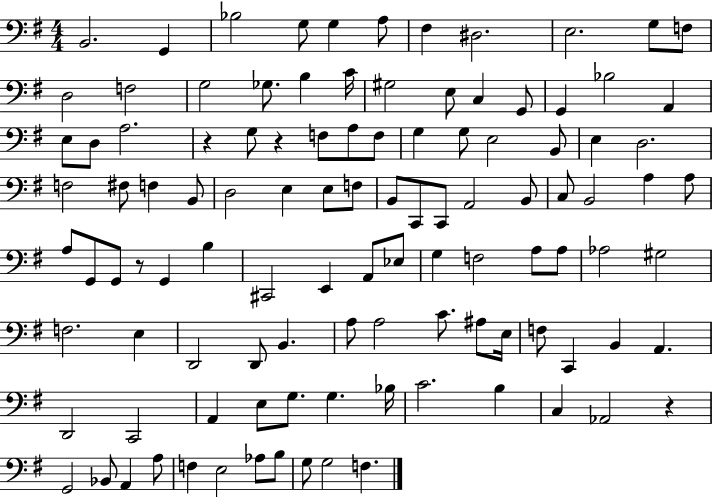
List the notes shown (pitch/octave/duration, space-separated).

B2/h. G2/q Bb3/h G3/e G3/q A3/e F#3/q D#3/h. E3/h. G3/e F3/e D3/h F3/h G3/h Gb3/e. B3/q C4/s G#3/h E3/e C3/q G2/e G2/q Bb3/h A2/q E3/e D3/e A3/h. R/q G3/e R/q F3/e A3/e F3/e G3/q G3/e E3/h B2/e E3/q D3/h. F3/h F#3/e F3/q B2/e D3/h E3/q E3/e F3/e B2/e C2/e C2/e A2/h B2/e C3/e B2/h A3/q A3/e A3/e G2/e G2/e R/e G2/q B3/q C#2/h E2/q A2/e Eb3/e G3/q F3/h A3/e A3/e Ab3/h G#3/h F3/h. E3/q D2/h D2/e B2/q. A3/e A3/h C4/e. A#3/e E3/s F3/e C2/q B2/q A2/q. D2/h C2/h A2/q E3/e G3/e. G3/q. Bb3/s C4/h. B3/q C3/q Ab2/h R/q G2/h Bb2/e A2/q A3/e F3/q E3/h Ab3/e B3/e G3/e G3/h F3/q.